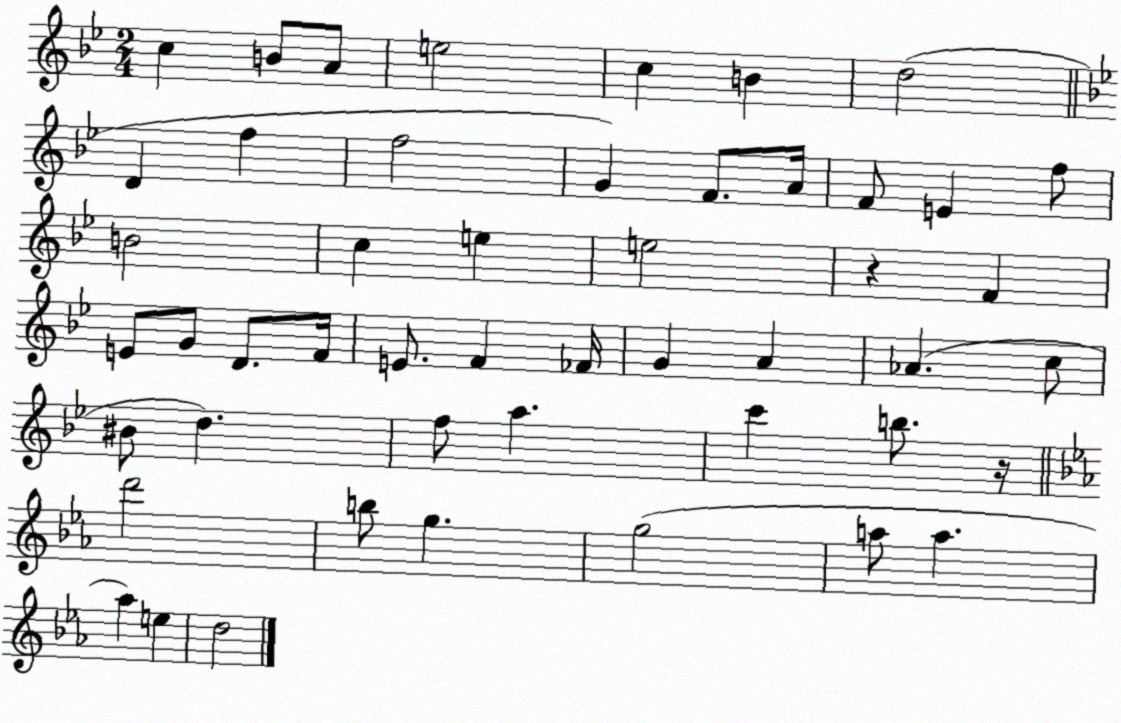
X:1
T:
M:2/4
L:1/8
K:Bb
c2 =B A | =e4 | c2 =B2 | (d4 ||
K:Gm
D2 f2 | f4 | G2) F3/2 A/2 | F =E2 f |
=B4 | c2 =e2 | =e4 | z2 F2 |
=E G D3/2 F/2 | =E3/2 F2 _F/2 | G2 A2 | (_A3 c |
^B d3) | f a3 | c'2 =b3/2 z/2 ||
K:Eb
d'4 | =b g3 | (g4 | =a =a3 |
a2) =e2 | d4 |]